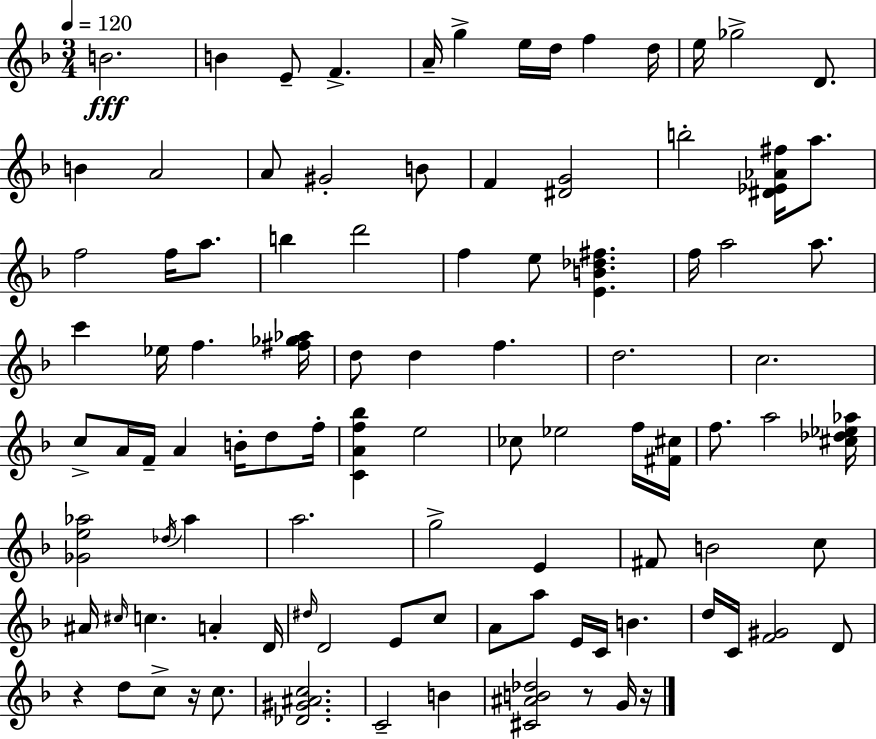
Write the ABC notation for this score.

X:1
T:
M:3/4
L:1/8
Q:1/4=120
K:F
!fff!=B6 | =B2 !tenuto!E !accent!F3 | !tenuto!A/2 !accent!g2 e/2 d/2 f2 d/2 | e/2 !accent!_g4 D3/2 |
=B2 A4 | A .^G4 =B | F2 [^DG]4 | .=b4 [^D_E_A^f]/2 =a3/2 |
f4 f/2 a3/2 | =b2 d'4 | f2 e [E=B_d^f]3 | f/2 a4 a3/2 |
c'2 _e/2 f3 [^f_g_a]/2 | d d2 f3 | d6 | c6 |
!accent!c A/2 !tenuto!F/2 A2 .=B/2 d .f/2 | [CAfb]2 e4 | _c _e4 f/2 [^F^c]/2 | f3/2 a4 [^c_d_e_a]/2 |
[_Ge_a]4 {/_d/2} _a2 | a6 | !accent!g4 E2 | ^F =B4 c |
^A/2 {^c/2} =c3 .=A2 D/2 | {^d/2} =D4 E c | A a E/2 C/2 =B3 | d/2 C/2 [F^G]4 D |
z2 d !accent!c z/2 c3/2 | [_D^G^Ac]6 | !tenuto!C4 =B2 | [^C^A=B_d]4 z G/2 z/2 |]